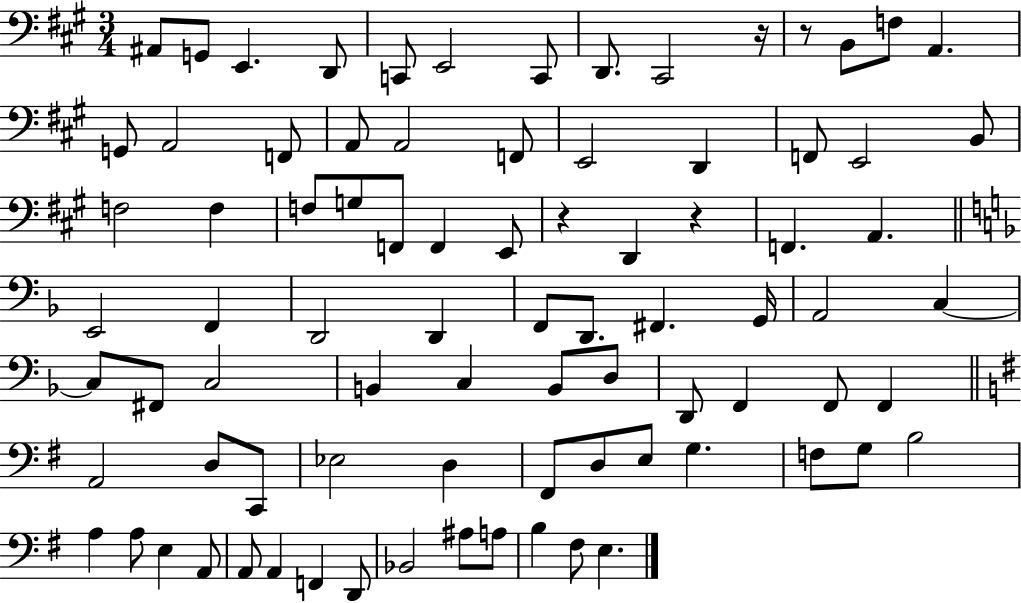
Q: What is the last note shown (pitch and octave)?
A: E3